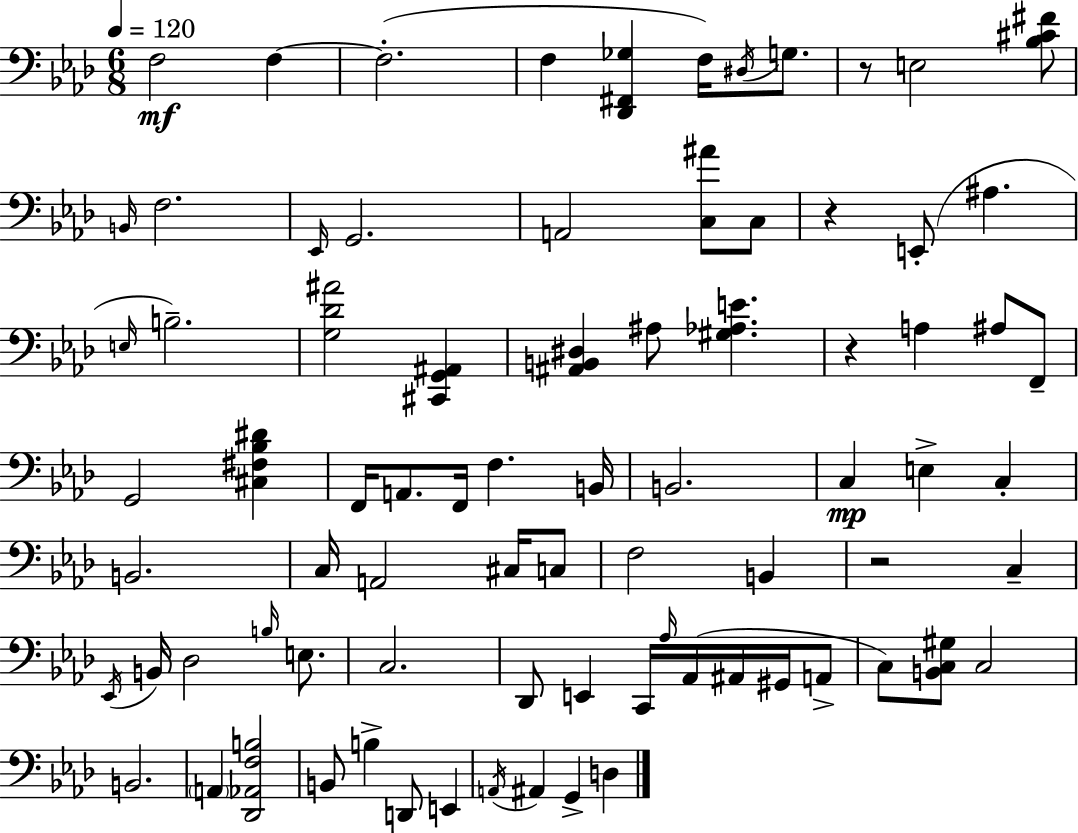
F3/h F3/q F3/h. F3/q [Db2,F#2,Gb3]/q F3/s {D#3/s} G3/e. R/e E3/h [Bb3,C#4,F#4]/e {B2/s} F3/h. {Eb2/s} G2/h. A2/h [C3,A#4]/e C3/e R/q E2/e A#3/q. {E3/s} B3/h. [G3,Db4,A#4]/h [C#2,G2,A#2]/q [A#2,B2,D#3]/q A#3/e [G#3,Ab3,E4]/q. R/q A3/q A#3/e F2/e G2/h [C#3,F#3,Bb3,D#4]/q F2/s A2/e. F2/s F3/q. B2/s B2/h. C3/q E3/q C3/q B2/h. C3/s A2/h C#3/s C3/e F3/h B2/q R/h C3/q {Eb2/s} B2/s Db3/h {B3/s} E3/e. C3/h. Db2/e E2/q C2/s {Ab3/s} Ab2/s A#2/s G#2/s A2/e C3/e [B2,C3,G#3]/e C3/h B2/h. A2/q [Db2,Ab2,F3,B3]/h B2/e B3/q D2/e E2/q {A2/s} A#2/q G2/q D3/q